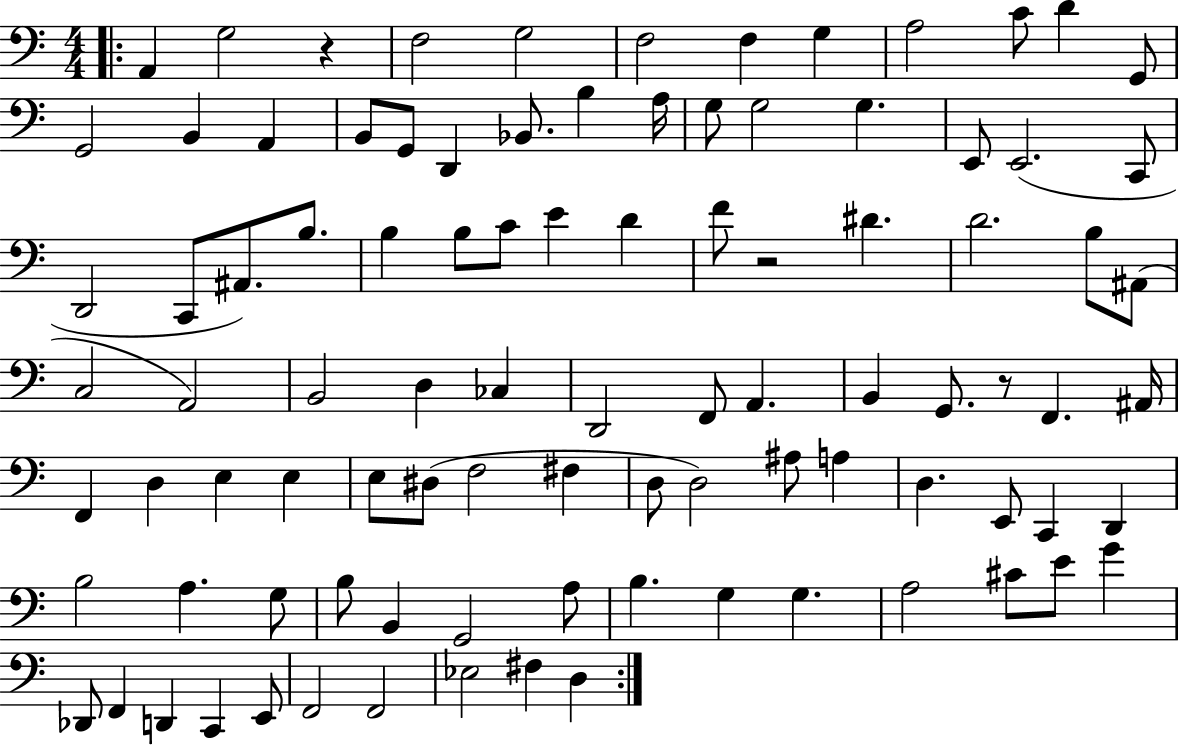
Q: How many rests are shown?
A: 3